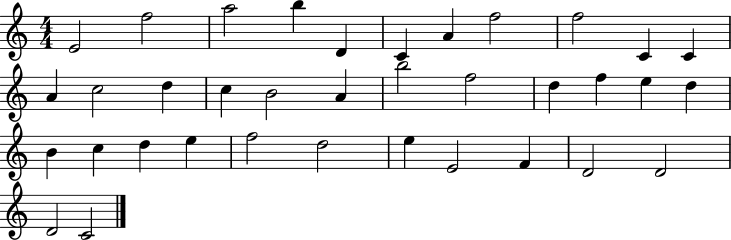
{
  \clef treble
  \numericTimeSignature
  \time 4/4
  \key c \major
  e'2 f''2 | a''2 b''4 d'4 | c'4 a'4 f''2 | f''2 c'4 c'4 | \break a'4 c''2 d''4 | c''4 b'2 a'4 | b''2 f''2 | d''4 f''4 e''4 d''4 | \break b'4 c''4 d''4 e''4 | f''2 d''2 | e''4 e'2 f'4 | d'2 d'2 | \break d'2 c'2 | \bar "|."
}